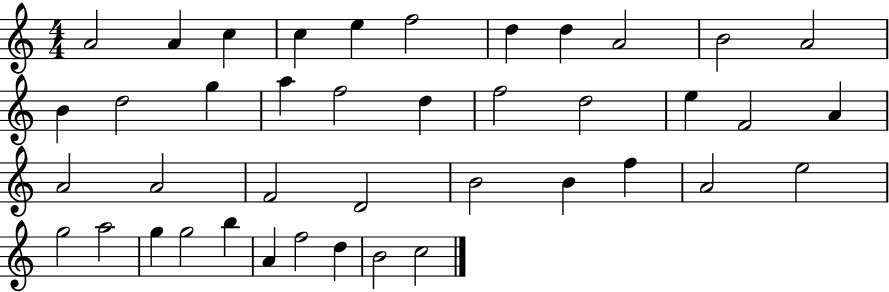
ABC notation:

X:1
T:
M:4/4
L:1/8
K:C
A4 A2 c2 | c2 e2 f4 | d2 d2 A4 | B4 A4 |
B2 d4 g2 | a2 f4 d2 | f4 d4 | e2 F4 A2 |
A4 A4 | F4 D4 | B4 B2 f2 | A4 e4 |
g4 a4 | g2 g4 b2 | A2 f4 d2 | B4 c4 |]